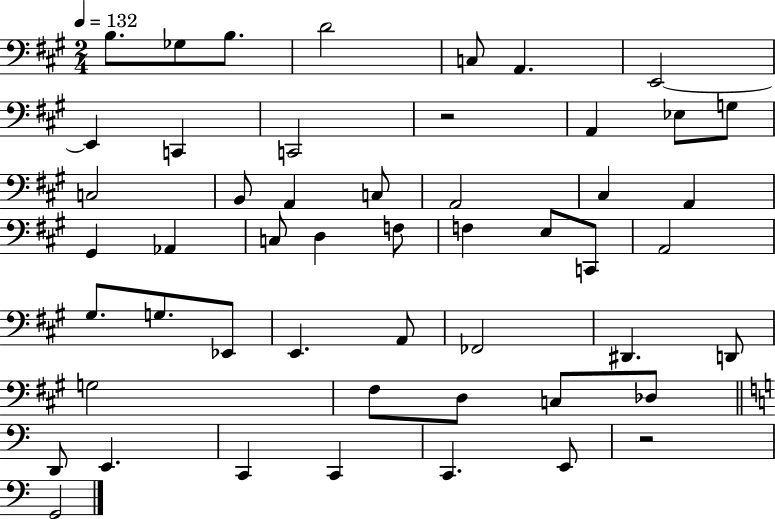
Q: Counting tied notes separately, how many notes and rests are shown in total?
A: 51